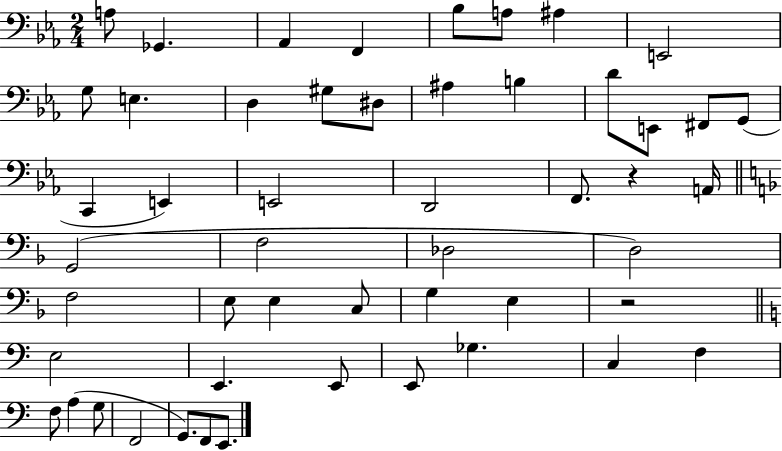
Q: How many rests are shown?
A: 2